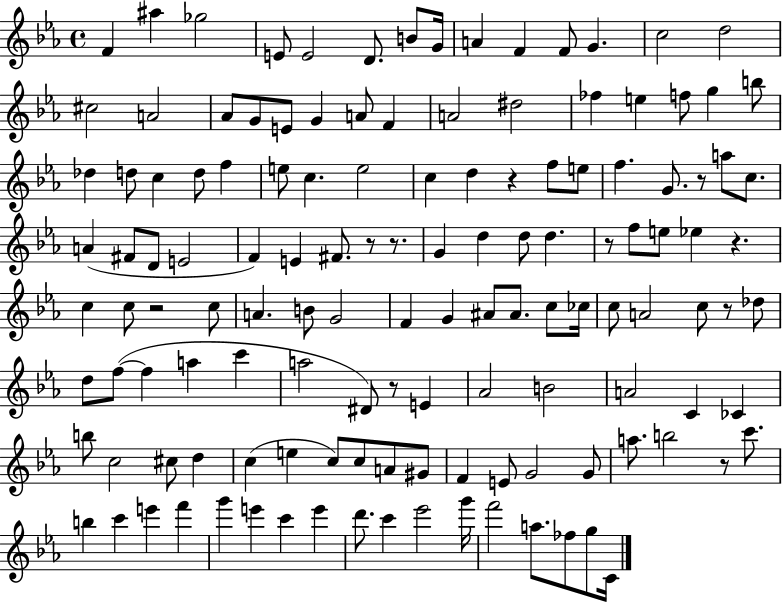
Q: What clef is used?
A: treble